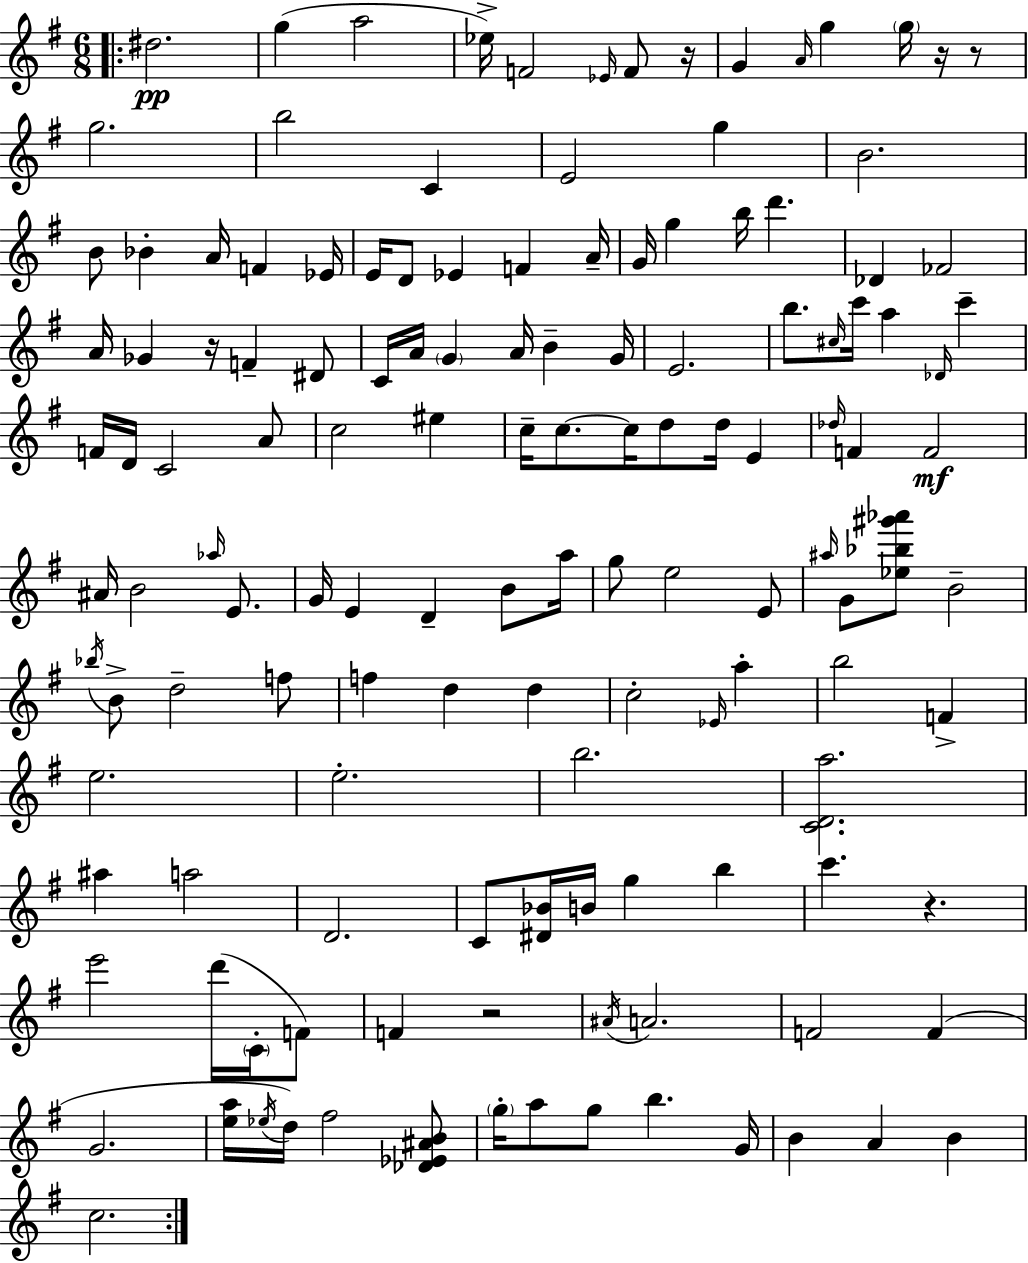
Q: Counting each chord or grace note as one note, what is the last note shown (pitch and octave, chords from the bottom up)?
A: C5